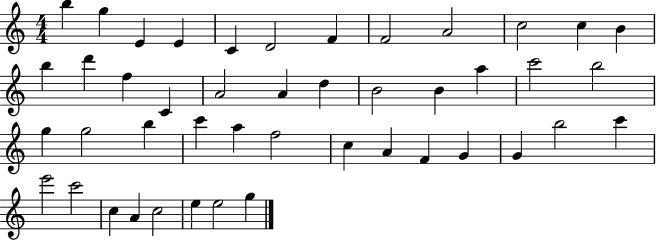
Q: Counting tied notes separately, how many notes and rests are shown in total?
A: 45